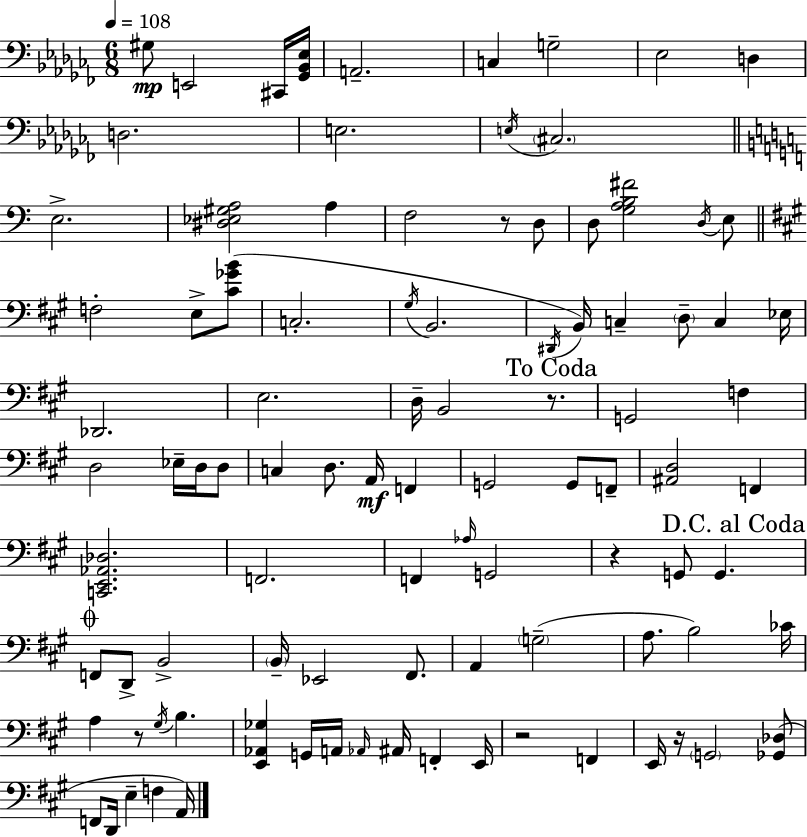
{
  \clef bass
  \numericTimeSignature
  \time 6/8
  \key aes \minor
  \tempo 4 = 108
  gis8\mp e,2 cis,16 <ges, bes, ees>16 | a,2.-- | c4 g2-- | ees2 d4 | \break d2. | e2. | \acciaccatura { e16 } \parenthesize cis2. | \bar "||" \break \key c \major e2.-> | <dis ees gis a>2 a4 | f2 r8 d8 | d8 <g a b fis'>2 \acciaccatura { d16 } e8 | \break \bar "||" \break \key a \major f2-. e8-> <cis' ges' b'>8( | c2.-. | \acciaccatura { gis16 } b,2. | \acciaccatura { dis,16 } b,16) c4-- \parenthesize d8-- c4 ees16 | \break des,2. | e2. | d16-- b,2 r8. | \once \override Score.RehearsalMark.break-visibility = #begin-of-line-invisible \once \override Score.RehearsalMark.self-alignment-X = #RIGHT \mark "To Coda" g,2 f4 | \break d2 ees16-- d16 d8 | c4 d8. a,16\mf f,4 | g,2 g,8 f,8-- | <ais, d>2 f,4 | \break <c, e, aes, des>2. | f,2. | f,4 \grace { aes16 } g,2 | r4 g,8 g,4. | \break \once \override Score.RehearsalMark.break-visibility = #begin-of-line-invisible \once \override Score.RehearsalMark.self-alignment-X = #RIGHT \mark "D.C. al Coda" <>^\markup { \musicglyph "scripts.coda" } f,8 d,8-> b,2-> | \parenthesize b,16-- ees,2 fis,8. | a,4 \parenthesize g2--( | a8. b2) ces'16 | \break a4 r8 \acciaccatura { gis16 } b4. | <e, aes, ges>4 g,16 a,16 \grace { aes,16 } ais,16 f,4-. e,16 | r2 f,4 | e,16 r16 \parenthesize g,2 <ges, des>8( | \break f,8 d,16 e4-- f4 a,16) | \bar "|."
}